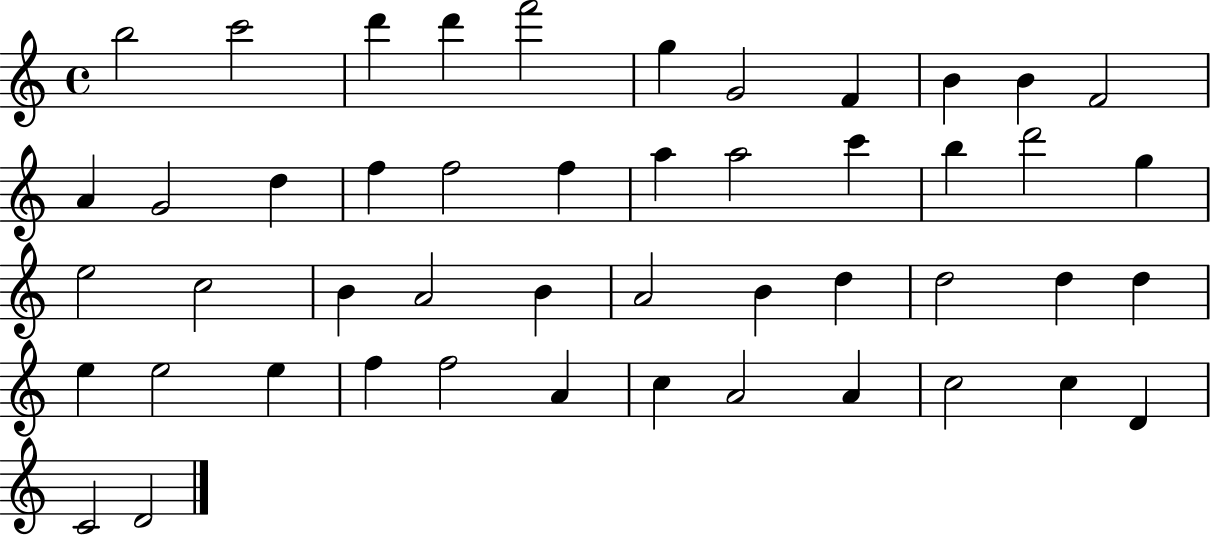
B5/h C6/h D6/q D6/q F6/h G5/q G4/h F4/q B4/q B4/q F4/h A4/q G4/h D5/q F5/q F5/h F5/q A5/q A5/h C6/q B5/q D6/h G5/q E5/h C5/h B4/q A4/h B4/q A4/h B4/q D5/q D5/h D5/q D5/q E5/q E5/h E5/q F5/q F5/h A4/q C5/q A4/h A4/q C5/h C5/q D4/q C4/h D4/h